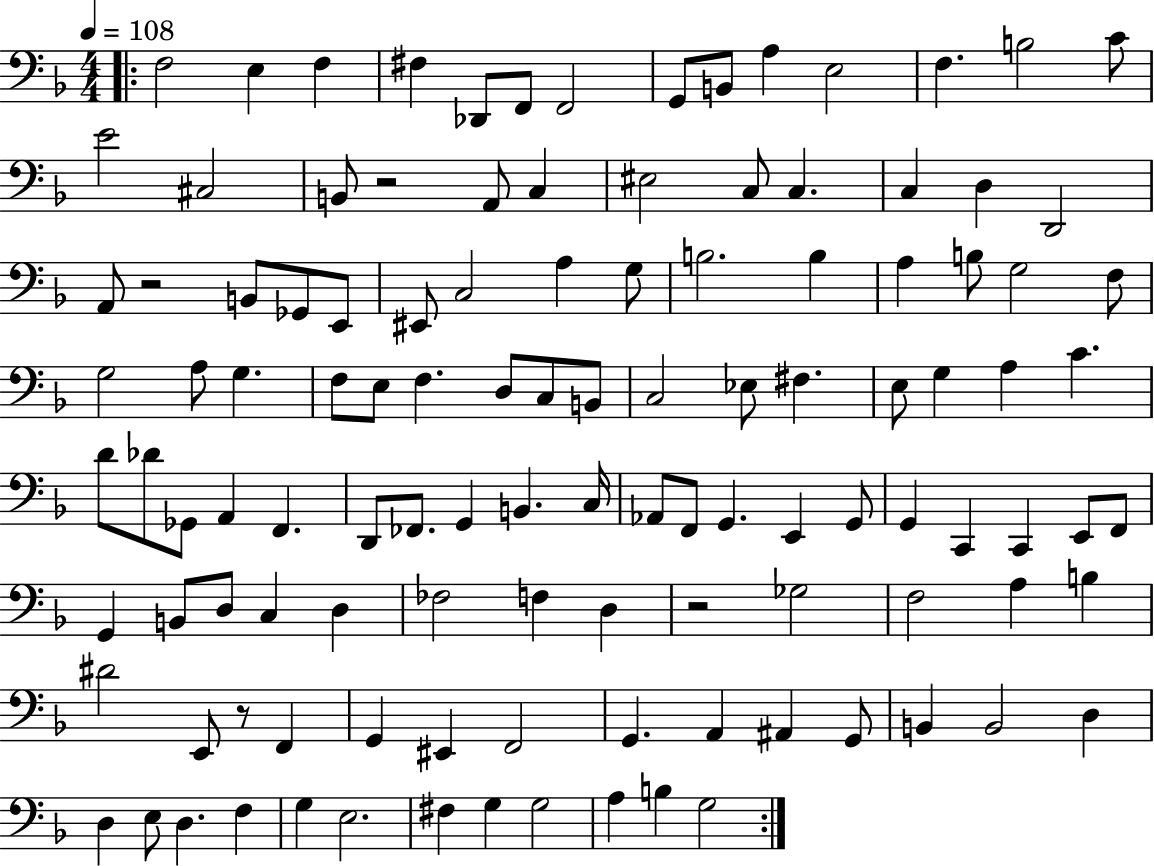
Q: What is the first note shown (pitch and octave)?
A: F3